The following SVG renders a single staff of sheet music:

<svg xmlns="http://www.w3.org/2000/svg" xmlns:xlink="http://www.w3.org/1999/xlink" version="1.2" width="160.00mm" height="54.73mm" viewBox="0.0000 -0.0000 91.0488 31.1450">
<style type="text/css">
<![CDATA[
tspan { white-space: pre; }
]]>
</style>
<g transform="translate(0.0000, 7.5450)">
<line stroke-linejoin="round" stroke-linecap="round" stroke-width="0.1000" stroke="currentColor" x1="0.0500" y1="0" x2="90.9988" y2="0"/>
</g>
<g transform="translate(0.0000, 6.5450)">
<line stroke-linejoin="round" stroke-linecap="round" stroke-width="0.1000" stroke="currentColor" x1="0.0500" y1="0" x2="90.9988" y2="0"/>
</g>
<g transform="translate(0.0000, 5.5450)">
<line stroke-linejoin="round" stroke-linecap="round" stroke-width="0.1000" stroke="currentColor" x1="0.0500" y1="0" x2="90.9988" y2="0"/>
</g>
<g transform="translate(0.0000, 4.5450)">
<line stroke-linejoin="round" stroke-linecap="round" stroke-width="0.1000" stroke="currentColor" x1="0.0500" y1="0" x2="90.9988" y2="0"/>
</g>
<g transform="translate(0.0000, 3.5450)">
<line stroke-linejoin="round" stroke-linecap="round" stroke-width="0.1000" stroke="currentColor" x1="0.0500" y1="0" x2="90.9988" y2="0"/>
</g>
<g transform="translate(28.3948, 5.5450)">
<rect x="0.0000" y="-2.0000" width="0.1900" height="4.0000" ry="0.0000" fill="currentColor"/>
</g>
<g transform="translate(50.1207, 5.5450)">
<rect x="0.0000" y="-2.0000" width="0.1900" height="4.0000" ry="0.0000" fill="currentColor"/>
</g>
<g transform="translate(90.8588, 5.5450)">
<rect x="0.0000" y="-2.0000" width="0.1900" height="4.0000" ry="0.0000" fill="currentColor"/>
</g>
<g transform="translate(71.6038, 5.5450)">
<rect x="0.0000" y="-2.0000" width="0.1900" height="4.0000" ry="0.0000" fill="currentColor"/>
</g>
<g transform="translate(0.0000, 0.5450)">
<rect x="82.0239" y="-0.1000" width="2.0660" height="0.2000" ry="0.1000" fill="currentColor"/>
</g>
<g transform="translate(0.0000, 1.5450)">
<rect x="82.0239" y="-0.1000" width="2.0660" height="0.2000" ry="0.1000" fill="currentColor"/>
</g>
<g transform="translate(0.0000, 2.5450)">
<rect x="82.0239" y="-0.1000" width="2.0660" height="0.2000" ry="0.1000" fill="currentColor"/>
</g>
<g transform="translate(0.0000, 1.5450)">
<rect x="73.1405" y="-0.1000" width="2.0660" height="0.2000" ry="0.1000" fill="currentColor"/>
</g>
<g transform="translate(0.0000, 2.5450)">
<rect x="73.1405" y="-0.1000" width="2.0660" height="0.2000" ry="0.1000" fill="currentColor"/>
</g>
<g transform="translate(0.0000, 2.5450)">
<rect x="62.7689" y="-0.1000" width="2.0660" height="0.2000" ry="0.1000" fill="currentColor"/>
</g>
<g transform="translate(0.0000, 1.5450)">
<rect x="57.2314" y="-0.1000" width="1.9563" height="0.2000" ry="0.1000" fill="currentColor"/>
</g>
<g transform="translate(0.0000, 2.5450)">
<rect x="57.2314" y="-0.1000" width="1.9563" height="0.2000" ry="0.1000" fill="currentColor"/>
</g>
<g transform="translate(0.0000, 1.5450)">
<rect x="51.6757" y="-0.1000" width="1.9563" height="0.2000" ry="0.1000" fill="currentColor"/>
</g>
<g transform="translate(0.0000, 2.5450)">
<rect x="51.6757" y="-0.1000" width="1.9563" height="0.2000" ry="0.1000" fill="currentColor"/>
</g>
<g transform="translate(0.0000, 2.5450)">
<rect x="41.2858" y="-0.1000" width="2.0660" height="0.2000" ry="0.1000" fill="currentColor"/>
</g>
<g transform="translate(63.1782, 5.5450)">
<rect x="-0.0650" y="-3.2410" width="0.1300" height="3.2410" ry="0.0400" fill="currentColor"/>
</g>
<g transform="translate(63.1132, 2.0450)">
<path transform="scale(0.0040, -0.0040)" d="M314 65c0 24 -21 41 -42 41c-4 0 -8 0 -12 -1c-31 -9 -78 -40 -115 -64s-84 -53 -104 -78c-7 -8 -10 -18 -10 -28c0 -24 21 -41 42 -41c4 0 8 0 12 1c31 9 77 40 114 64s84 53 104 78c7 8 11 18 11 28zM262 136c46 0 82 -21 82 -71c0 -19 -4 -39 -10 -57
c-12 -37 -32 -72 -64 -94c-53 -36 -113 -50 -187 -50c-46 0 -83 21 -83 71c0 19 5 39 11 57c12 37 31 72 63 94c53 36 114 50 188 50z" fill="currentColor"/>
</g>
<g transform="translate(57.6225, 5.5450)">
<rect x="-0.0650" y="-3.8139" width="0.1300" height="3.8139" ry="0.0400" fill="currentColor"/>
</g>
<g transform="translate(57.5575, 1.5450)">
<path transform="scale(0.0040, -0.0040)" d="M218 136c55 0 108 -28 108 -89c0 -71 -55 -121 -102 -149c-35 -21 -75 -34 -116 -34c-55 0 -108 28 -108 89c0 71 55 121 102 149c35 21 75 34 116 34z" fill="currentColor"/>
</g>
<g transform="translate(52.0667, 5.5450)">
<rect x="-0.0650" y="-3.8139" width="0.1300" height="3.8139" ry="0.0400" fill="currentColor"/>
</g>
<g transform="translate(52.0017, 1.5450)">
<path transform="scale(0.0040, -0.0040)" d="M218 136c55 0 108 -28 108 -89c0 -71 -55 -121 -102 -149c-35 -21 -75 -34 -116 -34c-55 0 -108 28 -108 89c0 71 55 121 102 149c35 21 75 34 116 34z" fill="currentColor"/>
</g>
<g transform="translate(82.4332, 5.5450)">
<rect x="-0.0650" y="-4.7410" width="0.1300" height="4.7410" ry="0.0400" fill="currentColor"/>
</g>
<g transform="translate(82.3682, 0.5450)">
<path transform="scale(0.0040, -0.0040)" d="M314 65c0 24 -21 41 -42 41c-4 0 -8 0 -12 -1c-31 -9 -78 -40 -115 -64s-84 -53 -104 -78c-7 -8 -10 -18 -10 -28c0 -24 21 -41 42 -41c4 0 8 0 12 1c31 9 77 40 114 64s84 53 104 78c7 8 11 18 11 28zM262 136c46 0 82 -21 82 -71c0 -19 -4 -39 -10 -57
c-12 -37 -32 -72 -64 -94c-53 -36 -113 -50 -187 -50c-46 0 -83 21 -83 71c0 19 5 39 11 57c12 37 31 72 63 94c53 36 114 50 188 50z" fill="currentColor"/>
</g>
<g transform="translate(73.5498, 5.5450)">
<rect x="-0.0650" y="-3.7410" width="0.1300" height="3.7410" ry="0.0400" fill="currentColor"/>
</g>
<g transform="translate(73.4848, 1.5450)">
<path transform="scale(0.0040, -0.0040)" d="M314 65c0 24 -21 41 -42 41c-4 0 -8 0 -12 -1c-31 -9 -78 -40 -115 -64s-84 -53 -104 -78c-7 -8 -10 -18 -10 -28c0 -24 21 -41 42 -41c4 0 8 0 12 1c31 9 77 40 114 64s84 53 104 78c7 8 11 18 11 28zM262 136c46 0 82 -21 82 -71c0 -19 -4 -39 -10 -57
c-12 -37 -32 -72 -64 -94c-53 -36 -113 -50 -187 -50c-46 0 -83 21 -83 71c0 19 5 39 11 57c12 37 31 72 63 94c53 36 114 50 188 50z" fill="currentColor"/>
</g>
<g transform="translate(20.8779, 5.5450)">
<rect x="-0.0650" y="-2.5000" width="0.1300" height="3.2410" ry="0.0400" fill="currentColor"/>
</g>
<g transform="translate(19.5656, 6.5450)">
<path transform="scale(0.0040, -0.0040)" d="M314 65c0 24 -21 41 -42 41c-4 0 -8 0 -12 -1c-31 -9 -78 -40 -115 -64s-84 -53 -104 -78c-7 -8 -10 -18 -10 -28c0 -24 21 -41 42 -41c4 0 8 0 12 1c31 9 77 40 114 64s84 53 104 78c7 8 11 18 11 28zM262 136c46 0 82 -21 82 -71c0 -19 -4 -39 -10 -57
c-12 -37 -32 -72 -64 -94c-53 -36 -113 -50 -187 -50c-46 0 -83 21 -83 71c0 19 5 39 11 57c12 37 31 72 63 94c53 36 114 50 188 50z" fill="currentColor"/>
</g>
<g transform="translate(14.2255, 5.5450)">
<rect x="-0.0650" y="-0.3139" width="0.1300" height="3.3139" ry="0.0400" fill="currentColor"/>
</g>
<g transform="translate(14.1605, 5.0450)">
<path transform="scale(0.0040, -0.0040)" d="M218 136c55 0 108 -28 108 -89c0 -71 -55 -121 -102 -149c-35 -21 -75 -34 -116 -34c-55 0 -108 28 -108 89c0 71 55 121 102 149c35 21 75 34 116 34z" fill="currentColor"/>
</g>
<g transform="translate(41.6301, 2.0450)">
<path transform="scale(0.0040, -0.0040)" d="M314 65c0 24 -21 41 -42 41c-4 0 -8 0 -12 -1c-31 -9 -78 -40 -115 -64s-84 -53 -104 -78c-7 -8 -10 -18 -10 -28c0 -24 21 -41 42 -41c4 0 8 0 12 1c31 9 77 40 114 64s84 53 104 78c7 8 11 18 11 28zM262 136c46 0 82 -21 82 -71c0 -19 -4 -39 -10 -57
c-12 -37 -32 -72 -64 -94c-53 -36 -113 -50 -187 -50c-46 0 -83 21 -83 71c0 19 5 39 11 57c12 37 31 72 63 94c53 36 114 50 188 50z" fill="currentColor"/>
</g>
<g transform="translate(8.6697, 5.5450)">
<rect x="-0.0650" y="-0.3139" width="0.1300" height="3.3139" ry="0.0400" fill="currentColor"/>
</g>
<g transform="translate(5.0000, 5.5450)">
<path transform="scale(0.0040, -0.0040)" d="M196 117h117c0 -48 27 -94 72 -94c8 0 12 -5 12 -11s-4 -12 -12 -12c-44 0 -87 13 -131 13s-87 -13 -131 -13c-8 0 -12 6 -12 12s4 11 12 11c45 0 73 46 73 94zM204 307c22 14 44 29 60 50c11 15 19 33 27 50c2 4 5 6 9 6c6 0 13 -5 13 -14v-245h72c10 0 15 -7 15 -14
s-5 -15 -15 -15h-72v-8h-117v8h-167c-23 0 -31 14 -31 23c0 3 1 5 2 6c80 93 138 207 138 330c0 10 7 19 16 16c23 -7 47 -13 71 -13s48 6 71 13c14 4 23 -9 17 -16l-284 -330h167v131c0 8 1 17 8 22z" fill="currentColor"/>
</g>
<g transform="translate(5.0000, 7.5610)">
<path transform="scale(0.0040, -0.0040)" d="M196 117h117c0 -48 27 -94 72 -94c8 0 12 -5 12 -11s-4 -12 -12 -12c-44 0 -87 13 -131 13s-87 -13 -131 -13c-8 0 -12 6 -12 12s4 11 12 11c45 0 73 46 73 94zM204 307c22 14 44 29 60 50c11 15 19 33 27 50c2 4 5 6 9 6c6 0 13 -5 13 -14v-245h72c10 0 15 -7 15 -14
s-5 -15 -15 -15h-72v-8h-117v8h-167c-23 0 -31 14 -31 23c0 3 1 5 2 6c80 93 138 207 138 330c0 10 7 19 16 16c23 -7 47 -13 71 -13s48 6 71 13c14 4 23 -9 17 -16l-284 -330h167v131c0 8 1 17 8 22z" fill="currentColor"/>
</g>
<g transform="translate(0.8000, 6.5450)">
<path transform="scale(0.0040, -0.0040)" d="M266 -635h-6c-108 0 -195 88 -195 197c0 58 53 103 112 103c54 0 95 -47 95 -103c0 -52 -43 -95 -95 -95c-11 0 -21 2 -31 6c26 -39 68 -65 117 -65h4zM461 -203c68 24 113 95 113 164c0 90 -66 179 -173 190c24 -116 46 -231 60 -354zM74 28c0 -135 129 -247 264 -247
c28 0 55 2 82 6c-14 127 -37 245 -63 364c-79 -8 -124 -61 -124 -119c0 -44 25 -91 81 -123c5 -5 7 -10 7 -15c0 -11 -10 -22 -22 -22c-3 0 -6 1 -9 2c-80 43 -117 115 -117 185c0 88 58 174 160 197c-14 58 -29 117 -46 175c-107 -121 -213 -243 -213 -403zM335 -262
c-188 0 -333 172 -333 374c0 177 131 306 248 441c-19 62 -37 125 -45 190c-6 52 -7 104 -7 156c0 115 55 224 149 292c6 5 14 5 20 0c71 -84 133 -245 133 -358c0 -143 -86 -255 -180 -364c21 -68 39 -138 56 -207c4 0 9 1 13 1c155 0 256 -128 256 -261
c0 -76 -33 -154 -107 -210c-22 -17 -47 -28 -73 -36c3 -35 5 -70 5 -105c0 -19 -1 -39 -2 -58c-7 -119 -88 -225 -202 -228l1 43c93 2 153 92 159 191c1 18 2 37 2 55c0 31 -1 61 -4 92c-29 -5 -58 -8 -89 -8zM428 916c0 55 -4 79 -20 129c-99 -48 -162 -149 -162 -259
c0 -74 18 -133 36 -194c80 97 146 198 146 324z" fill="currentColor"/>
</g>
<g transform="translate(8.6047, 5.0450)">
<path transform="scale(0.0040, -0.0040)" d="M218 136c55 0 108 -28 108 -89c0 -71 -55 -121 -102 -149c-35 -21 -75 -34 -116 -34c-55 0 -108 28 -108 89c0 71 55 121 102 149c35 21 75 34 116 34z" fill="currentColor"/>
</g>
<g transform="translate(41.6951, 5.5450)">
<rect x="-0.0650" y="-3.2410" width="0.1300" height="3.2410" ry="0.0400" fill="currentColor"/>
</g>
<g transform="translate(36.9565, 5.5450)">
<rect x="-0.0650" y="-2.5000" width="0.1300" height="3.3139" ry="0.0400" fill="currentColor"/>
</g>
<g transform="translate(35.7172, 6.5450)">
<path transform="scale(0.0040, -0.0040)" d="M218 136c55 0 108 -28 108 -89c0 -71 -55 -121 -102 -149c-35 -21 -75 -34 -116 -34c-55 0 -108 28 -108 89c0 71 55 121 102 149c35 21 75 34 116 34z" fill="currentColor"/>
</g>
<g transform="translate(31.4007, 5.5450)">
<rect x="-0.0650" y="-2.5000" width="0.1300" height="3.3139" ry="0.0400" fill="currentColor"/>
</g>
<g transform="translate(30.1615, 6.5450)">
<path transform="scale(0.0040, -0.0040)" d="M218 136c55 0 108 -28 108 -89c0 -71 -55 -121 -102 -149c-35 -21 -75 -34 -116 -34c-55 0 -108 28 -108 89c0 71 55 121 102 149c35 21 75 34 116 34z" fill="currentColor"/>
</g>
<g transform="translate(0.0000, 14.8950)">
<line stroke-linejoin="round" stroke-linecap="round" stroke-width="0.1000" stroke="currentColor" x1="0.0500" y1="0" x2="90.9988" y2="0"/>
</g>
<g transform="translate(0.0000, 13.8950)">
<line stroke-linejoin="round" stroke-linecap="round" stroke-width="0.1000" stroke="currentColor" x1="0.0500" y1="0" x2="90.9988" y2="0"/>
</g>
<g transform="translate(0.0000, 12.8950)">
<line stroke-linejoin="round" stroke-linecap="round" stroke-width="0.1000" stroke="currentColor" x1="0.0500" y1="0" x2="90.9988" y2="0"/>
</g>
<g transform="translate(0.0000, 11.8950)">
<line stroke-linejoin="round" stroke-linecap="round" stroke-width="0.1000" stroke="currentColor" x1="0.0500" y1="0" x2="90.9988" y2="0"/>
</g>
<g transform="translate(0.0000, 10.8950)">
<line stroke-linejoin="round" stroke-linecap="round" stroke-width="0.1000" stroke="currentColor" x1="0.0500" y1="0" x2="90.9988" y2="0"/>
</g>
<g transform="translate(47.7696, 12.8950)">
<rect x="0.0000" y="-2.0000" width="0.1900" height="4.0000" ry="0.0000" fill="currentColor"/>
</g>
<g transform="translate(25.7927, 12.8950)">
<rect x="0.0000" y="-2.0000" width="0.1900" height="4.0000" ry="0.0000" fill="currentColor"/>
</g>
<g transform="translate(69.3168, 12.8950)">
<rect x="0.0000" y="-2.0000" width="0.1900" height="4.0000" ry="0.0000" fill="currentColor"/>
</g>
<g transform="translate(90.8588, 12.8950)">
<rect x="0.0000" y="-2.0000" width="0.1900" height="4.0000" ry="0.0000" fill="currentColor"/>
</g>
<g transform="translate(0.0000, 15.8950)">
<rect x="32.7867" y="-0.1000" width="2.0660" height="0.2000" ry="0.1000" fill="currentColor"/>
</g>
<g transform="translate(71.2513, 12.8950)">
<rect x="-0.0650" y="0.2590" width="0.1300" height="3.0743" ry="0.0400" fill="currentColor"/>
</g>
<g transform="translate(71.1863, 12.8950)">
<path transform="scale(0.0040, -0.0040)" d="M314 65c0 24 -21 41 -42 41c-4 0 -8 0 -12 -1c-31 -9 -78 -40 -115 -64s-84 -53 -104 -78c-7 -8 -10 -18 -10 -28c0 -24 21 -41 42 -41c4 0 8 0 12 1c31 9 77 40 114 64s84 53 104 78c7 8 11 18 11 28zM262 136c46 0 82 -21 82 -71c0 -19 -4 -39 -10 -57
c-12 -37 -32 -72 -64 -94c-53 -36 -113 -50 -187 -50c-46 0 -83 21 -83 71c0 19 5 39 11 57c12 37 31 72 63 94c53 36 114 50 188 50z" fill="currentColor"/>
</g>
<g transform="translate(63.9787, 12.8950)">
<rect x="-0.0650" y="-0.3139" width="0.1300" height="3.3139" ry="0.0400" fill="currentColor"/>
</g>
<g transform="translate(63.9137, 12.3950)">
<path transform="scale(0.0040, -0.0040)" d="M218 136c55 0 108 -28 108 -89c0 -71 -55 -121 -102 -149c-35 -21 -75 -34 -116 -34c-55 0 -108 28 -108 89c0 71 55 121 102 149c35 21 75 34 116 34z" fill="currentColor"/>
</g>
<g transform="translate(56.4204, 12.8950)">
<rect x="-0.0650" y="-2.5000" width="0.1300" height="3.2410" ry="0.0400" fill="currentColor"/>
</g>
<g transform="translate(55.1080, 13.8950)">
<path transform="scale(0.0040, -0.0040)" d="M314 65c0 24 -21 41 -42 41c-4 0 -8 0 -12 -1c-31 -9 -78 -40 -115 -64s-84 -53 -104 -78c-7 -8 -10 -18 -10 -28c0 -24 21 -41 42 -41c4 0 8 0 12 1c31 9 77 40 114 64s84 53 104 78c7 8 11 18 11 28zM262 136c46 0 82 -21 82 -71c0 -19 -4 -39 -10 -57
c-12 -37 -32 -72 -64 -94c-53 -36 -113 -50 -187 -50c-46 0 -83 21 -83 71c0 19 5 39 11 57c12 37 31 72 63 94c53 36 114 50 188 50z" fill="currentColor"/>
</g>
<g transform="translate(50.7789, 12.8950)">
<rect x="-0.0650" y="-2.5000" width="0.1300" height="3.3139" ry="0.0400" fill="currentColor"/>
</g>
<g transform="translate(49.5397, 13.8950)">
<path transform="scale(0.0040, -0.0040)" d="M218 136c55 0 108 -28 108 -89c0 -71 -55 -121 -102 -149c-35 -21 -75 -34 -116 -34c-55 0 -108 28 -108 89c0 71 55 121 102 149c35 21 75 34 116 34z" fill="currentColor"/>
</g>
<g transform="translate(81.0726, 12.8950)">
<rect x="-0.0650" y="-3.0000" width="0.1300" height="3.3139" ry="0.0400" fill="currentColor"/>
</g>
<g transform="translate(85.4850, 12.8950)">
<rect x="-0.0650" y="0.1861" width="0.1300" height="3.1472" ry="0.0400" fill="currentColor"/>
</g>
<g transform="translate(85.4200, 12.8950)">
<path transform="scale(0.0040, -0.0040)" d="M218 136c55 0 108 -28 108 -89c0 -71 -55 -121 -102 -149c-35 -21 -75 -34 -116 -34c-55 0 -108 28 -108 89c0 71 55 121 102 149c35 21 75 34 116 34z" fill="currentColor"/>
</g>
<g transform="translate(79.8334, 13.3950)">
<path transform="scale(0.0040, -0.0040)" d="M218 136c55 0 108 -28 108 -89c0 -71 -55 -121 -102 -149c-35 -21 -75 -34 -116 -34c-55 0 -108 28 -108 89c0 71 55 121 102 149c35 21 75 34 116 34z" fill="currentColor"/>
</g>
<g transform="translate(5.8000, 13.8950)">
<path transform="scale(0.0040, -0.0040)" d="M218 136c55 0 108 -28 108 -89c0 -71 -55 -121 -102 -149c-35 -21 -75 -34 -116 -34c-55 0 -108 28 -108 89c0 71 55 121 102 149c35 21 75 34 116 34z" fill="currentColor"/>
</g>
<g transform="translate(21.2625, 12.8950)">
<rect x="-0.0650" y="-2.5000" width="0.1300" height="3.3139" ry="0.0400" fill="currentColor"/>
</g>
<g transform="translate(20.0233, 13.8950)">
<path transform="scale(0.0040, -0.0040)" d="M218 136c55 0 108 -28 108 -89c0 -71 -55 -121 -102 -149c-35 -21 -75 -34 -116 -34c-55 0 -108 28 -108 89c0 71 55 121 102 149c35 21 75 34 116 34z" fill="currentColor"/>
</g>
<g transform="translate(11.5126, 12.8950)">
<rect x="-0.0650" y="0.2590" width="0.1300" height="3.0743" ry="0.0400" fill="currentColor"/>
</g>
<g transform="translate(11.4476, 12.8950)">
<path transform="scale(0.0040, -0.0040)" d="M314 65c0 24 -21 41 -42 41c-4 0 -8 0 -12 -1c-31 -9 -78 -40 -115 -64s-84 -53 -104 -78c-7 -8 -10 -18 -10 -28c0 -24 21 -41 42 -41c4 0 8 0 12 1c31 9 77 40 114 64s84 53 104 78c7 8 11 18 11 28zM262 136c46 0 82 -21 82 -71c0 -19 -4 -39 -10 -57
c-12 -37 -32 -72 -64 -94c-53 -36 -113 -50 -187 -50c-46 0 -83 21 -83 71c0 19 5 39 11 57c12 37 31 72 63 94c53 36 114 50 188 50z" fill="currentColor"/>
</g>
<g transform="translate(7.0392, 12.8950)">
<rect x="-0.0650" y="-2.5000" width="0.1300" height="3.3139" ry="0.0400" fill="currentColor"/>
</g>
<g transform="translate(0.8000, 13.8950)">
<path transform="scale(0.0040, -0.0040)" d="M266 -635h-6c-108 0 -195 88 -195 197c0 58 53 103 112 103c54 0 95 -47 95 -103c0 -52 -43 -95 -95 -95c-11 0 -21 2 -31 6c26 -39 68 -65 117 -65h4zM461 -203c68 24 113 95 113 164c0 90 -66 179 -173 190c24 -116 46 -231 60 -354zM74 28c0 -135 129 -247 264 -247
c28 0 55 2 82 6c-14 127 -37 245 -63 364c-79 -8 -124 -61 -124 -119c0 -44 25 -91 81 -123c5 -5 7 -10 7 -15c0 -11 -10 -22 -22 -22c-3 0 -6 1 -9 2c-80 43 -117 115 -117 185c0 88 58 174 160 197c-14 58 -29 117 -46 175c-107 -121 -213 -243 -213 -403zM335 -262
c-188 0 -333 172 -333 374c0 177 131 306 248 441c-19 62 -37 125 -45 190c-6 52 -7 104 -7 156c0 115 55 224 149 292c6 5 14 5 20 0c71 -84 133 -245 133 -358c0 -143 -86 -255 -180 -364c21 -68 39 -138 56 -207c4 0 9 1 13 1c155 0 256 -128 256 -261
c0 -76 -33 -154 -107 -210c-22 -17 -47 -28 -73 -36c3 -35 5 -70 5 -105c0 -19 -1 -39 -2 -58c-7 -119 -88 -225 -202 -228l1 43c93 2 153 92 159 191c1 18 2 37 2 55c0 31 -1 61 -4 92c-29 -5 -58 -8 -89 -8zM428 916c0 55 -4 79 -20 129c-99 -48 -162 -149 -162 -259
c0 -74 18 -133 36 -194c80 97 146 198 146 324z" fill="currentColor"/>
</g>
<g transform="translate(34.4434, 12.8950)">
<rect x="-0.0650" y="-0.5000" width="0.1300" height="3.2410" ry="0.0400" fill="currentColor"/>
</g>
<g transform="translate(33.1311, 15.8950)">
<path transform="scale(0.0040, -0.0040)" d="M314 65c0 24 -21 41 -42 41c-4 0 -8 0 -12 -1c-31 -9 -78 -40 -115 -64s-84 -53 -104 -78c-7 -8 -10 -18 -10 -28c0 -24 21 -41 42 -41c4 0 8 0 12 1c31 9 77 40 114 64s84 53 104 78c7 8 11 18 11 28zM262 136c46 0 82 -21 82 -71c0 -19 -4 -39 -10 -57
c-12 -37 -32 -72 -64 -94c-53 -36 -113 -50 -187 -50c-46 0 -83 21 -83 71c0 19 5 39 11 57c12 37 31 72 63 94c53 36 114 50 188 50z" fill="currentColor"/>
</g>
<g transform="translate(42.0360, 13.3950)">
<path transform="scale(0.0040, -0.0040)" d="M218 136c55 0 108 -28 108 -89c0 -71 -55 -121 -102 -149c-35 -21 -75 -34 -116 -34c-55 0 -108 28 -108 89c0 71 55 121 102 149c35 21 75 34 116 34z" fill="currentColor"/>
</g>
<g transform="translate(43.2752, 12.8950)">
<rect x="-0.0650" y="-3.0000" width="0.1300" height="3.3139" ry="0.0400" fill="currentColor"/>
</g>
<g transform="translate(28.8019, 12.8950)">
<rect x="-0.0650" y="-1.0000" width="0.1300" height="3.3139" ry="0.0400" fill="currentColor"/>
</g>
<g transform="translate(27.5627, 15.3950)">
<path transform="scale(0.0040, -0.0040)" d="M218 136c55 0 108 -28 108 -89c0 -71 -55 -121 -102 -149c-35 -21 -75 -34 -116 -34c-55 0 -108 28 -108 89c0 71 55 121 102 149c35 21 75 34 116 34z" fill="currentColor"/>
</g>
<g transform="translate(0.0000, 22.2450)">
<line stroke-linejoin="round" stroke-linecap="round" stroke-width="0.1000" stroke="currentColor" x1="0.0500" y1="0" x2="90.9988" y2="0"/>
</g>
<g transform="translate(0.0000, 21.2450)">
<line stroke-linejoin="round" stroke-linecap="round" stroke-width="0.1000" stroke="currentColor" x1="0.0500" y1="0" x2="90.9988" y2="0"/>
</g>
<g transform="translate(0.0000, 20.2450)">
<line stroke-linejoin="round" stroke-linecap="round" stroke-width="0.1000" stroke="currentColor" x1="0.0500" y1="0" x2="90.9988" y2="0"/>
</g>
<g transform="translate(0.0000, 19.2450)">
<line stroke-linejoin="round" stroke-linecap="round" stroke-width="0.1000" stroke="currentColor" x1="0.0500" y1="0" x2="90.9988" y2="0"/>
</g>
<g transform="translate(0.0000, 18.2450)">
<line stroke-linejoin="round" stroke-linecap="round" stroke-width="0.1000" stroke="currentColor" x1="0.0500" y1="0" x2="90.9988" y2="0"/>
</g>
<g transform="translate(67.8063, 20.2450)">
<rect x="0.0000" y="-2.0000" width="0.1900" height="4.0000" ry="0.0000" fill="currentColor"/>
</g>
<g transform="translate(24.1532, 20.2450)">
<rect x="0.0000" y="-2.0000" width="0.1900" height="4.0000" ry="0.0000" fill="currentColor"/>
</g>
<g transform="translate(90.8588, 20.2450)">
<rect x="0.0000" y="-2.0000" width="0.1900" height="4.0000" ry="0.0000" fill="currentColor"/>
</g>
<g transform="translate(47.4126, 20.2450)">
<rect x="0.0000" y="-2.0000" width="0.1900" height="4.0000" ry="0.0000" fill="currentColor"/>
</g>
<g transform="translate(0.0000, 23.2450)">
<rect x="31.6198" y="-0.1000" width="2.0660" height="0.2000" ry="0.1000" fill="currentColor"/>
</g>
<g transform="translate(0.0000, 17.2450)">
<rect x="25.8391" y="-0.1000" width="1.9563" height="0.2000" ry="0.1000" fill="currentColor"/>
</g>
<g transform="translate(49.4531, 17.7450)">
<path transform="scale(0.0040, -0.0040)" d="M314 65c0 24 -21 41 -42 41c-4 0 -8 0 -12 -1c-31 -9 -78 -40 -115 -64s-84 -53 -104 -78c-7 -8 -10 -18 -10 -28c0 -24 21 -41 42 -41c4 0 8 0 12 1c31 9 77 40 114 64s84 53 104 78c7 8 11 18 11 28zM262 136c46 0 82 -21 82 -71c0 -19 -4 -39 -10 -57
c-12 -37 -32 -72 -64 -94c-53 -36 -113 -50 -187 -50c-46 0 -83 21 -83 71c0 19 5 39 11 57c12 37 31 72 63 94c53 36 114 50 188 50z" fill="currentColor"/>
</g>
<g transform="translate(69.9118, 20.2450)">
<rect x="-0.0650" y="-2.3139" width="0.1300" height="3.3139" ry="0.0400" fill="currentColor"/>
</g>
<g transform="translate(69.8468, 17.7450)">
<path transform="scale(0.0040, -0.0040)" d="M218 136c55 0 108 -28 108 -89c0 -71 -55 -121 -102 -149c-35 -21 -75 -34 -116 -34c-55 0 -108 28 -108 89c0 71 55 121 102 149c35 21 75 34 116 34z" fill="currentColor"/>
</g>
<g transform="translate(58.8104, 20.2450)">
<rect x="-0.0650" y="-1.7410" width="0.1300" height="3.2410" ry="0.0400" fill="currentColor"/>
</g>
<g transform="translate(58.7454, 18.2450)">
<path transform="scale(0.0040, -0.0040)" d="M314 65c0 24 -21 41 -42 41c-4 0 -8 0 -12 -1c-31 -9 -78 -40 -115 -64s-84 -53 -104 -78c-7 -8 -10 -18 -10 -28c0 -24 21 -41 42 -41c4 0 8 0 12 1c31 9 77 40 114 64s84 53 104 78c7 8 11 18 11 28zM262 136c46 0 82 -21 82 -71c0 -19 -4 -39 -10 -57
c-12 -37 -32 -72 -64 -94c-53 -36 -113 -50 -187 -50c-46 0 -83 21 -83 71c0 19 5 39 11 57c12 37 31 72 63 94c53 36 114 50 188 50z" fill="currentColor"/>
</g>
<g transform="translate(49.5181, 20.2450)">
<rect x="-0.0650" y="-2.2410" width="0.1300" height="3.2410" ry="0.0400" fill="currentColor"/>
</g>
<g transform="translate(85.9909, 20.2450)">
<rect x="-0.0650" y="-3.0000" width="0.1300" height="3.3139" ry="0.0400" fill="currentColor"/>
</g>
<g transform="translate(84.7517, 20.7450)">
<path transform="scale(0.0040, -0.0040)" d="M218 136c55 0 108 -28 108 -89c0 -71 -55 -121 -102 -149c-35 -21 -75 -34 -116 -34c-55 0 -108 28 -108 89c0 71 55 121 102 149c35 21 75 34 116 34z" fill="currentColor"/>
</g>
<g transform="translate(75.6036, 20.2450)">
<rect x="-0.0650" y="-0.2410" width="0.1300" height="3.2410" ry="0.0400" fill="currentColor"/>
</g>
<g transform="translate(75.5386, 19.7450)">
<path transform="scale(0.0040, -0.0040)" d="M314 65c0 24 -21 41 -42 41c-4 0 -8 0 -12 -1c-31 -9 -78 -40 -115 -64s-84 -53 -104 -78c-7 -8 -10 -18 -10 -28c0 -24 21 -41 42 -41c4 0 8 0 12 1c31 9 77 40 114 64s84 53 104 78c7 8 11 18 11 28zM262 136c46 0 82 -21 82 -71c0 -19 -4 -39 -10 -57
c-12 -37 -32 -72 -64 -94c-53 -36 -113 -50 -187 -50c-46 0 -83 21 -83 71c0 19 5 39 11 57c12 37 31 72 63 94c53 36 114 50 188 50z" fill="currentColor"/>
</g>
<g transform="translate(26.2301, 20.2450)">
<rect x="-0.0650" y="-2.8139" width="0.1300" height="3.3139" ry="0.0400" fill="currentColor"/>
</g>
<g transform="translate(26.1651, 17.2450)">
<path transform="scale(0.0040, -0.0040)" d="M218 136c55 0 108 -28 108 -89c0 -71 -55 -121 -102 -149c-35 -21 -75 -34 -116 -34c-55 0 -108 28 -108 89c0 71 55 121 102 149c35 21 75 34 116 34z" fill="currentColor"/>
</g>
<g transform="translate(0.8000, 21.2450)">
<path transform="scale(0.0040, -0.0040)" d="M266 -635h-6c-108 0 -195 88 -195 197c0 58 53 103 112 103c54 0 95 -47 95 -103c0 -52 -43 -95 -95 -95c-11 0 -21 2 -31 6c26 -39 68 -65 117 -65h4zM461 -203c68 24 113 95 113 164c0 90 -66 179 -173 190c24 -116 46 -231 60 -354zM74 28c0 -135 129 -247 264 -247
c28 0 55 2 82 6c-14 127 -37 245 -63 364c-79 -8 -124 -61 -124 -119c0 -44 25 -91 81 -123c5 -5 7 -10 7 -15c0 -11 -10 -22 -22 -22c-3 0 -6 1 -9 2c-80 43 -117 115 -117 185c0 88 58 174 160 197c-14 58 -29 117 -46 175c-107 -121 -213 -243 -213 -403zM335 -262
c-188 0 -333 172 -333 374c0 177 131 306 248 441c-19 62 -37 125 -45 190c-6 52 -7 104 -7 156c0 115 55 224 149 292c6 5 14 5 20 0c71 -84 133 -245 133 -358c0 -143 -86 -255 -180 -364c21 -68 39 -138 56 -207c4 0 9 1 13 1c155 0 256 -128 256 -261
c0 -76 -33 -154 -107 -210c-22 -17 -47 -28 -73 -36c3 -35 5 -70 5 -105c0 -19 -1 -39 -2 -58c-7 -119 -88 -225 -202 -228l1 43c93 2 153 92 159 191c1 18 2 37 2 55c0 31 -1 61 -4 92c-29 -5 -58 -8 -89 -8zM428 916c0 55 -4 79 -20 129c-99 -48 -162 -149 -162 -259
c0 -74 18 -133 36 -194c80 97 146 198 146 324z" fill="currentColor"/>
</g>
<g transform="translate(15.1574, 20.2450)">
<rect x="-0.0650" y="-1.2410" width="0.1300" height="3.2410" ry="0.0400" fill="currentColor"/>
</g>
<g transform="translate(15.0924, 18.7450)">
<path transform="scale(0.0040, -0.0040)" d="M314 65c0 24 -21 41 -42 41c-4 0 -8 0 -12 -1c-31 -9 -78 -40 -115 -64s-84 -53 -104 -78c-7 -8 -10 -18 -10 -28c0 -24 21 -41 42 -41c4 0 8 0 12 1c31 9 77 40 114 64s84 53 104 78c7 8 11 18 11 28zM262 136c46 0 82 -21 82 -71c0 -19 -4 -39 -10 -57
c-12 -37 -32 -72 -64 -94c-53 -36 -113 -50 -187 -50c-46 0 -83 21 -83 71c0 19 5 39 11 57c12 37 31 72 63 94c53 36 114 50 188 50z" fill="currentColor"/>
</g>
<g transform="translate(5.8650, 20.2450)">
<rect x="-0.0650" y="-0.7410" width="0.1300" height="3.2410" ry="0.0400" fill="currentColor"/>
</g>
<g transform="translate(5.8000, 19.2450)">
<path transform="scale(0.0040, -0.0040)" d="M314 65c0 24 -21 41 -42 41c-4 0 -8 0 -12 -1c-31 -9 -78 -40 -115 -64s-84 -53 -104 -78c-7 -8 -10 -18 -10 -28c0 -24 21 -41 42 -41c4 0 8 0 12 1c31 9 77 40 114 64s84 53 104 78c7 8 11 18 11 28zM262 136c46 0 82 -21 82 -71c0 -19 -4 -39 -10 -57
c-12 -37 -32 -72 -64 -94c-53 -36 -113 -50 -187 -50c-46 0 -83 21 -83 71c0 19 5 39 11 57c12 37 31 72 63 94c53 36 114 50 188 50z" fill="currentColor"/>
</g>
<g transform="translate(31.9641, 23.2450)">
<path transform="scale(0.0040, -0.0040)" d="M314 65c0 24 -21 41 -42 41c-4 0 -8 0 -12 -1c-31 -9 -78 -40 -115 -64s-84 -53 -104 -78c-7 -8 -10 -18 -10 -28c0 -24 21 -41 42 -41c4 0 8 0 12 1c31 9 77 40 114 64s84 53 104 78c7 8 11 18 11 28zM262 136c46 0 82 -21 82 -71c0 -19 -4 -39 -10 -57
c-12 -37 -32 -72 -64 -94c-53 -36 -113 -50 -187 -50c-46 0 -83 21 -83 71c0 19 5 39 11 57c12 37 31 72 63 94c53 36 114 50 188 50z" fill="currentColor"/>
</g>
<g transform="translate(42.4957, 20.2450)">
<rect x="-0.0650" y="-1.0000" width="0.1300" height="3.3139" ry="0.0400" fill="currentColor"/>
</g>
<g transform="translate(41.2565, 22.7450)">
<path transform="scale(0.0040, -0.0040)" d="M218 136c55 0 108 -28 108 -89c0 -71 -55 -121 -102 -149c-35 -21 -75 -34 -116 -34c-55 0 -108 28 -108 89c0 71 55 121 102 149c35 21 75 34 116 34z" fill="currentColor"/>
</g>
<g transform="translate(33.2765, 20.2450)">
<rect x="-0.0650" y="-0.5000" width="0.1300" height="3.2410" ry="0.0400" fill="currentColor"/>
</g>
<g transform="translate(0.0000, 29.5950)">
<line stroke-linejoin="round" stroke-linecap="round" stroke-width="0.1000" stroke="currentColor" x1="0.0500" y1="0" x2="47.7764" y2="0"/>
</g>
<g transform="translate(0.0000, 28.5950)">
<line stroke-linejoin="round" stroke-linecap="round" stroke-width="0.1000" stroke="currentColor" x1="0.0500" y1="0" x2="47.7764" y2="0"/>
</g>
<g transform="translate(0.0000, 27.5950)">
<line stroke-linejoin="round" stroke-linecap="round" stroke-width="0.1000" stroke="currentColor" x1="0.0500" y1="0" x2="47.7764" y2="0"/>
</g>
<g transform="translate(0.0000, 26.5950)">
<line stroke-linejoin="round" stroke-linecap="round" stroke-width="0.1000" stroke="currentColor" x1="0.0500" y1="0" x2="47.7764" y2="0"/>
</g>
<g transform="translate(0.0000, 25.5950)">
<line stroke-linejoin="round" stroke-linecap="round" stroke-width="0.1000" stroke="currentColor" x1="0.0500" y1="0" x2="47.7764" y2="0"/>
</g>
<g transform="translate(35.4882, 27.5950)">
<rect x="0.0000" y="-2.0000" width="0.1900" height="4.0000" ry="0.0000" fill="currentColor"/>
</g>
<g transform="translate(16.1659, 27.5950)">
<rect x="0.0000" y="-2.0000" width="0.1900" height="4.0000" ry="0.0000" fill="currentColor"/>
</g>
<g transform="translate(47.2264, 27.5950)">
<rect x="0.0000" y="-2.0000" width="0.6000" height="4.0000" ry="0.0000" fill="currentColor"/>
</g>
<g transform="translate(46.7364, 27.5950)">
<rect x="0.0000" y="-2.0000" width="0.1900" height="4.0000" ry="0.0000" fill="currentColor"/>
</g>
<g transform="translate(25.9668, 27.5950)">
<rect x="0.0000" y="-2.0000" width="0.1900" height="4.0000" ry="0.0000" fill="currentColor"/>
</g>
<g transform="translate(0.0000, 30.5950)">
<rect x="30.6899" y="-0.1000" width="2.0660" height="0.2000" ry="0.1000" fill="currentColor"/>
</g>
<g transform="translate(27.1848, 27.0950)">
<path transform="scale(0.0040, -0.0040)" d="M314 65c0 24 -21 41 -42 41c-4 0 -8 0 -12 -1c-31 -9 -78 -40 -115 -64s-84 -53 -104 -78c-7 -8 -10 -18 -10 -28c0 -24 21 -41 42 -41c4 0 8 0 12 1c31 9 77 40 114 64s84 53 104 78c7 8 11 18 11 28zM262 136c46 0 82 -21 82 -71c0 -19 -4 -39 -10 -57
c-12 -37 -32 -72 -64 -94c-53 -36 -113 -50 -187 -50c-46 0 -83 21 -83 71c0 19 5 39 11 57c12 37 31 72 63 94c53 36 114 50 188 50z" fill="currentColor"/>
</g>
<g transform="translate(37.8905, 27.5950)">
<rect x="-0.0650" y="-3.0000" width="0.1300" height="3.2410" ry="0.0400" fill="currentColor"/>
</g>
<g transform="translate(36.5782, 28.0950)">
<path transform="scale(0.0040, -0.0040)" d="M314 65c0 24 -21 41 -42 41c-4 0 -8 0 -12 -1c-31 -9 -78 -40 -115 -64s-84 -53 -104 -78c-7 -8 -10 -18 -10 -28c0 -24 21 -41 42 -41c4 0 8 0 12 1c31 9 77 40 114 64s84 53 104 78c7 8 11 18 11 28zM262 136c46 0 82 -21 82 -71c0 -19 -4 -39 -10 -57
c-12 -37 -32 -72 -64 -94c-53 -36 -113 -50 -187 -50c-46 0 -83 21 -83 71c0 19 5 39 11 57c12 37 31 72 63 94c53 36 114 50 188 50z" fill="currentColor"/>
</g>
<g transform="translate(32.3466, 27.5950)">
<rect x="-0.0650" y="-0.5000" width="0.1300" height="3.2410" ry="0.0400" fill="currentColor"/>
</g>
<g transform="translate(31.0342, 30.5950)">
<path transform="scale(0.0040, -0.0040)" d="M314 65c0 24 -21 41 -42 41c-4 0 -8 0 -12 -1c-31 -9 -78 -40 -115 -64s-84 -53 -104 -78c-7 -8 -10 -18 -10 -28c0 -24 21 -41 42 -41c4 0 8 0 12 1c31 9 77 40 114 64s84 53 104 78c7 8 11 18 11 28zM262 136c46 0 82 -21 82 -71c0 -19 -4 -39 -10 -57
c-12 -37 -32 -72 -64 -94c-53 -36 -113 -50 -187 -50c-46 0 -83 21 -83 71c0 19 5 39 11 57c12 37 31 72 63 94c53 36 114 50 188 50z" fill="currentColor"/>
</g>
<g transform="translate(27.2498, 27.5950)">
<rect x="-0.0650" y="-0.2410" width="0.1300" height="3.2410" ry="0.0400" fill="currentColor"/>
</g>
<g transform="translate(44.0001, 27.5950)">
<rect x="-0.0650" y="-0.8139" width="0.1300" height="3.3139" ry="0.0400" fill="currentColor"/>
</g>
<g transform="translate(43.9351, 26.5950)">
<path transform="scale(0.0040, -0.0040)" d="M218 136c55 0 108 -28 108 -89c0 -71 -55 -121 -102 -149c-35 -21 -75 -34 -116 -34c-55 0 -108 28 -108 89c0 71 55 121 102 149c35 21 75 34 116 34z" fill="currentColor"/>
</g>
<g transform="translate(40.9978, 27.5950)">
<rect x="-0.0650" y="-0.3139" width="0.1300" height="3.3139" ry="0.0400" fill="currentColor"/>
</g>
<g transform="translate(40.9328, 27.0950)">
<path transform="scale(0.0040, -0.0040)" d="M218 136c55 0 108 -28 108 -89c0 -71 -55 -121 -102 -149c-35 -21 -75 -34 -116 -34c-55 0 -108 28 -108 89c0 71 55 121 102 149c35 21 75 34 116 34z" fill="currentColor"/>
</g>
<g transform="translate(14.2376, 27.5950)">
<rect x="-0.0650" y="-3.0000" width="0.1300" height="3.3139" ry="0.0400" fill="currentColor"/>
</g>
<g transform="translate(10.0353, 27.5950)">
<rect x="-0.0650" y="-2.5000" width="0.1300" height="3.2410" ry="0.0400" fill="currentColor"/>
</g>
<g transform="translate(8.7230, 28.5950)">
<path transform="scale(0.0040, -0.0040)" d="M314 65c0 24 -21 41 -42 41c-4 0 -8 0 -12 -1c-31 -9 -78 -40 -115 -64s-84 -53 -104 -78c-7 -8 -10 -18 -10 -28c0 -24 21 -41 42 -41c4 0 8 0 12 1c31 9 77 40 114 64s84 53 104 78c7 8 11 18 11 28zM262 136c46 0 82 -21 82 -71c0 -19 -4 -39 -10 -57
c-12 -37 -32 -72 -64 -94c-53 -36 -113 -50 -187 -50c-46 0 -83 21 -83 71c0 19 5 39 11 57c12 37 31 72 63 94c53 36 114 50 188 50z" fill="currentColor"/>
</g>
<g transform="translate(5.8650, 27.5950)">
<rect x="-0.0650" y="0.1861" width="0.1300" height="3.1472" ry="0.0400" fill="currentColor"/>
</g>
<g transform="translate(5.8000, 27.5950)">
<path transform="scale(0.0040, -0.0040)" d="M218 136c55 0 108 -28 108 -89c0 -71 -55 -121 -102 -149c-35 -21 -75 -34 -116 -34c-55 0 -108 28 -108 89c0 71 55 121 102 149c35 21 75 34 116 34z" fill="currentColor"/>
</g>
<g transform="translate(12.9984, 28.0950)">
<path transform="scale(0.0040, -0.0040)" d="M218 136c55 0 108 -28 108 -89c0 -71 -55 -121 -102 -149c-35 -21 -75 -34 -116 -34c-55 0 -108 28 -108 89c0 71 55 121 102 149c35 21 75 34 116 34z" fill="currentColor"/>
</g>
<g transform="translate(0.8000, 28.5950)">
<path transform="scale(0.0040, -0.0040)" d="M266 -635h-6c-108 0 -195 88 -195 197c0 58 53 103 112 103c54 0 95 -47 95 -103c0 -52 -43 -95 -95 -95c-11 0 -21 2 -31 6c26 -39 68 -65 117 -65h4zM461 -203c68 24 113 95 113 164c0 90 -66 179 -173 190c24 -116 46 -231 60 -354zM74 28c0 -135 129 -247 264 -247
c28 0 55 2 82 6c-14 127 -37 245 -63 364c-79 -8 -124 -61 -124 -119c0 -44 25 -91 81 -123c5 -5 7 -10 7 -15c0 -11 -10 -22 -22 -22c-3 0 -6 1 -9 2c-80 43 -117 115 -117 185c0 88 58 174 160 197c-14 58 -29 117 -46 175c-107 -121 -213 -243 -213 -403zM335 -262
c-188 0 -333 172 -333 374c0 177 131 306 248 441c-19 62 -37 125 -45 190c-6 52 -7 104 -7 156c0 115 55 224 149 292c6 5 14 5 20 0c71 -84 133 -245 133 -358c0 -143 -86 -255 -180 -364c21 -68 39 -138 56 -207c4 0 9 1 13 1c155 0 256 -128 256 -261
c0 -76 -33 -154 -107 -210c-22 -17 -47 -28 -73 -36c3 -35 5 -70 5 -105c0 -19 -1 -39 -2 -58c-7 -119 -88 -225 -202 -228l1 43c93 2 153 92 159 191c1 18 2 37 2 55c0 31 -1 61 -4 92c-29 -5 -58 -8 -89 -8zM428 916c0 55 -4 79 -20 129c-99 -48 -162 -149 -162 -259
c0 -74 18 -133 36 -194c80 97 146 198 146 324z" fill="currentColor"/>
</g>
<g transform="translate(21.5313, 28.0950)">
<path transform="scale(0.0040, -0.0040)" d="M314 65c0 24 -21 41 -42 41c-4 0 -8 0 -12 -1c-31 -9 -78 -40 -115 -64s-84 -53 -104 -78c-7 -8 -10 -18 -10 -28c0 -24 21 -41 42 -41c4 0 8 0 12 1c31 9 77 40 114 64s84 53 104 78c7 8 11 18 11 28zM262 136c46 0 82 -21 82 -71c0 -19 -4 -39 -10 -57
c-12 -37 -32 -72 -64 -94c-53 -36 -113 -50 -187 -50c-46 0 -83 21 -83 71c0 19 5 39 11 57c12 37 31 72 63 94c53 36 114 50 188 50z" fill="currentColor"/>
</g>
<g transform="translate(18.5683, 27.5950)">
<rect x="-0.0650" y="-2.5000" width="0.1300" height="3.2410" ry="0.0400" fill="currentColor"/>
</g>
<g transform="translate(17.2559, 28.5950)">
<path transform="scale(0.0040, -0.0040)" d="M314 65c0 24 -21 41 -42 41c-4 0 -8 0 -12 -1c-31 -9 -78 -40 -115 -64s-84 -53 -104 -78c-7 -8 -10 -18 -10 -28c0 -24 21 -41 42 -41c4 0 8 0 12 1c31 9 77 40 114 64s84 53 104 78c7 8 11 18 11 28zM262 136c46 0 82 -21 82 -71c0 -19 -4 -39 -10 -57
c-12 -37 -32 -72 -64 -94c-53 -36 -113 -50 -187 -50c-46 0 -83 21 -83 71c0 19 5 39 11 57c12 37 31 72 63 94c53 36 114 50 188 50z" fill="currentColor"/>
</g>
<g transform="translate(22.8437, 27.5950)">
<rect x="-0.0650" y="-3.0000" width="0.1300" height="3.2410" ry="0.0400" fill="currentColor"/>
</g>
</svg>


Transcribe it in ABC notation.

X:1
T:
M:4/4
L:1/8
K:C
c2 c2 G4 | G2 G2 b4 | c'2 c'2 b4 | c'4 e'4 |
G2 B4 G2 | D2 C4 A2 | G2 G4 c2 | B4 A2 B2 |
d4 e4 | a2 C4 D2 | g4 f4 | g2 c4 A2 |
B2 G4 A2 | G4 A4 | c4 C4 | A4 c2 d2 |]